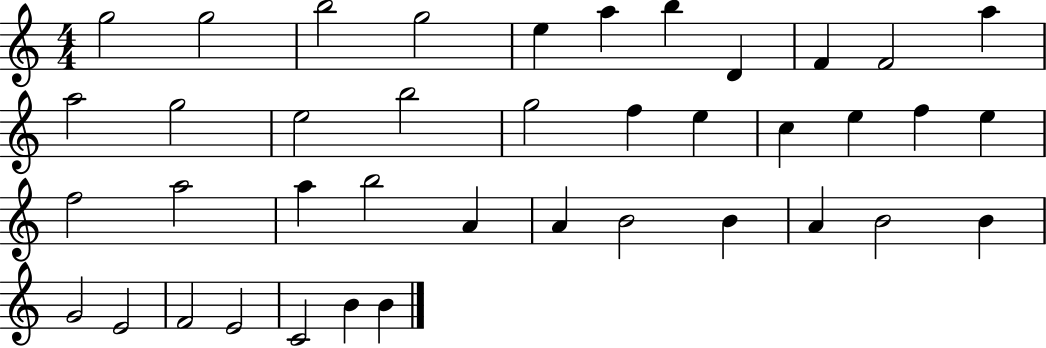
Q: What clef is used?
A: treble